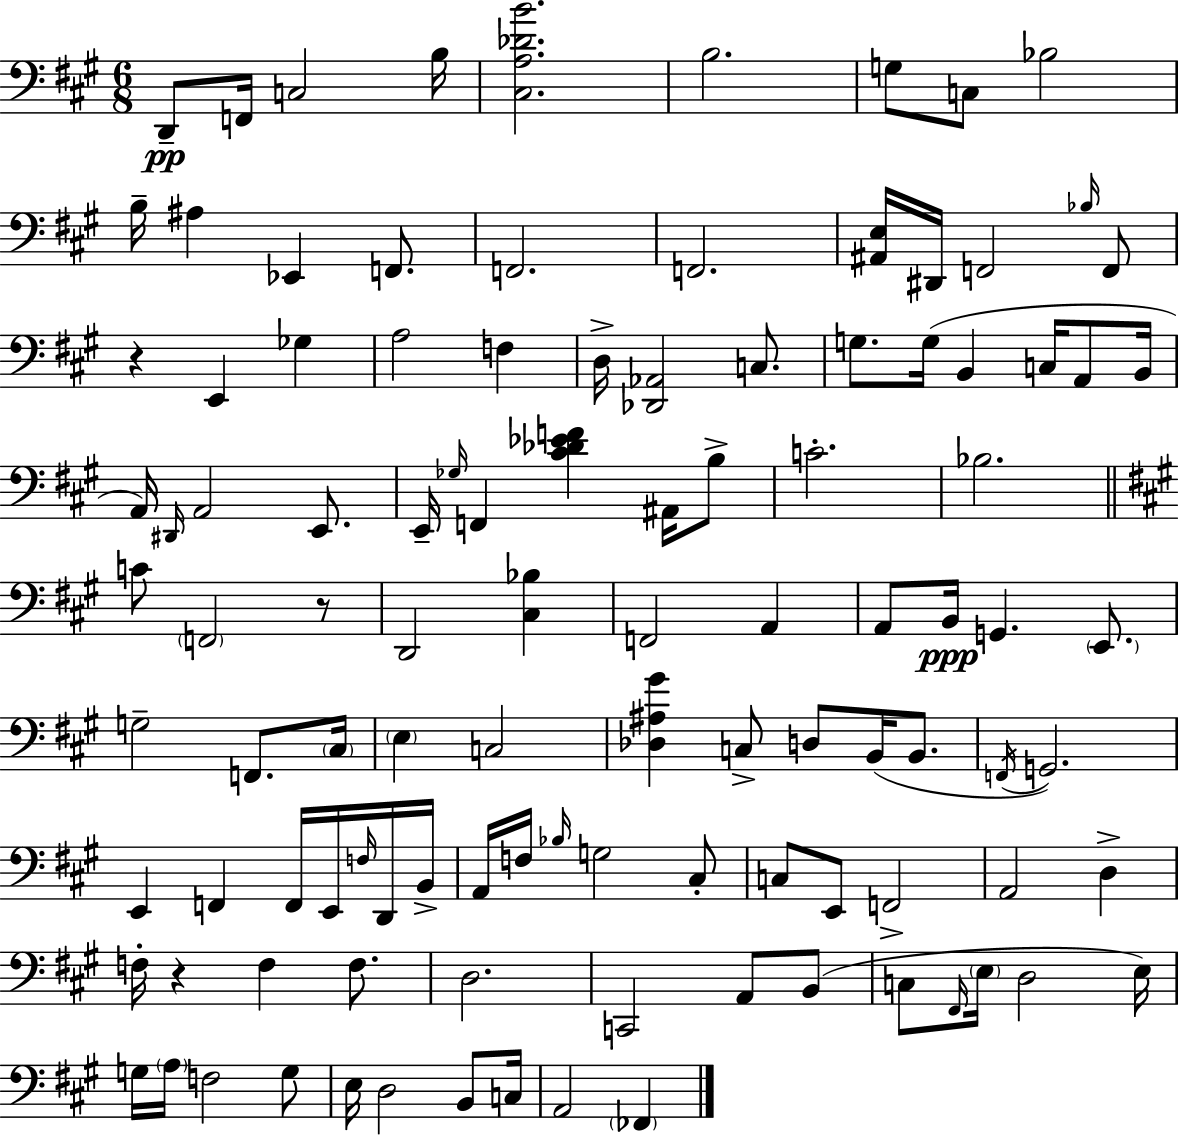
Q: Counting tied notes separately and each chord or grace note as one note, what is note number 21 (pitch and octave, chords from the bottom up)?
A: E2